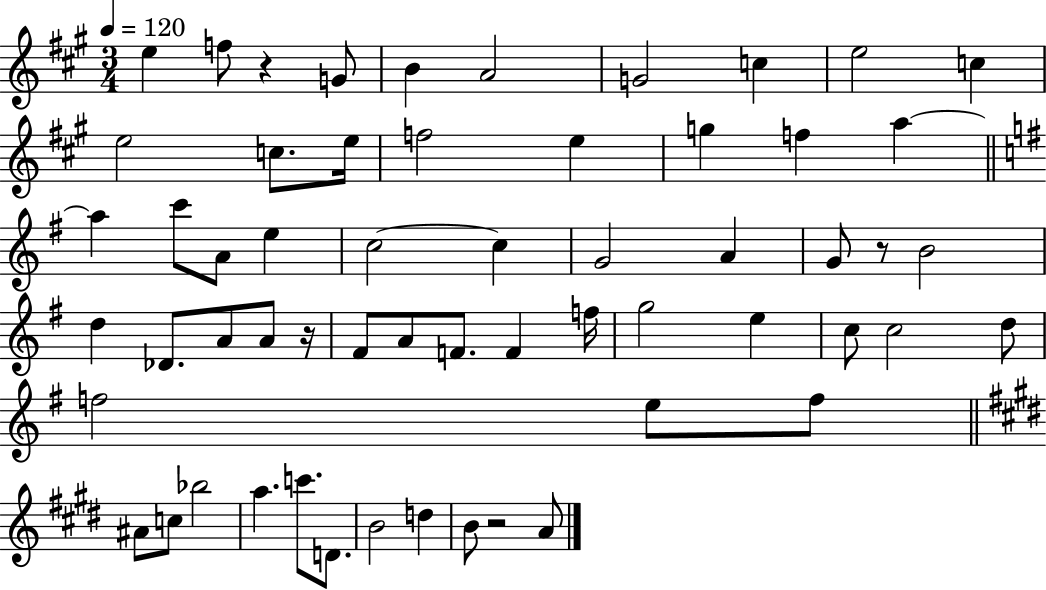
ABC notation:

X:1
T:
M:3/4
L:1/8
Q:1/4=120
K:A
e2 =f z2 =G | B2 A4 | =G4 =c2 | e4 =c2 |
e4 =c3/2 e/2 | =f4 e2 | =g2 =f2 a2- ||
K:Em
a2 c' A e2 | c4- c2 | G4 A2 | G z B4 |
d2 _D3/2 A A z/2 | F A =F3/2 =F2 =f/2 | g4 e2 | c c4 d |
=f4 e =f ||
K:E
^A =c _b4 | a3 =c'3/2 =D3/2 | B4 =d2 | B z4 A |]